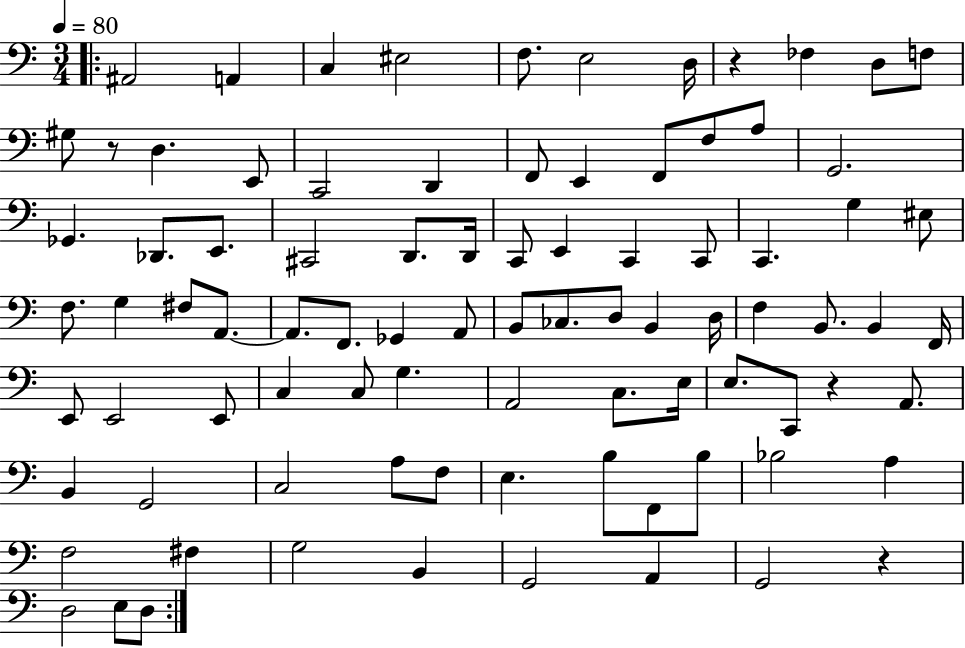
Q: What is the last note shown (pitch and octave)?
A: D3